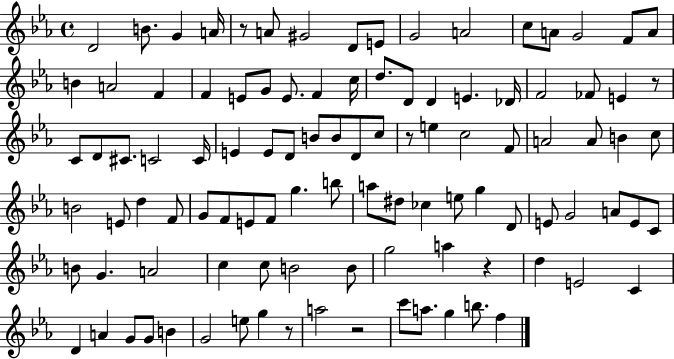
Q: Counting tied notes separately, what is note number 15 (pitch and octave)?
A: A4